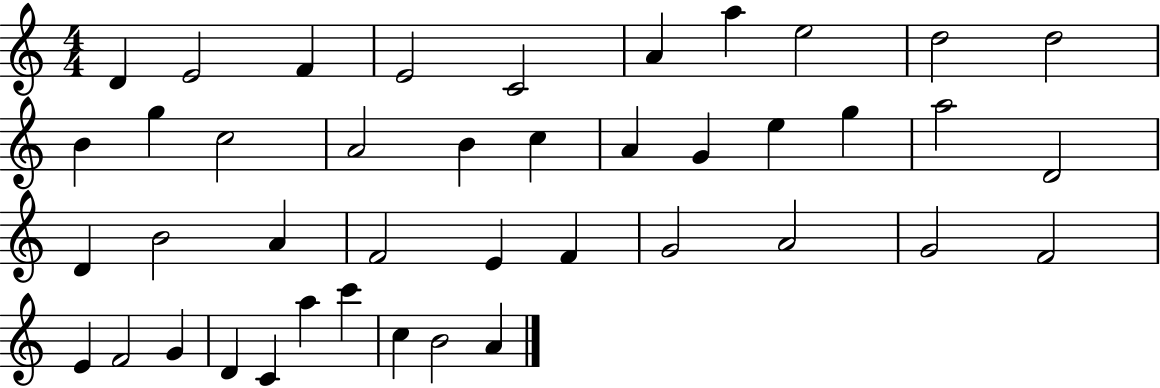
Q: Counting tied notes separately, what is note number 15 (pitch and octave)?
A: B4